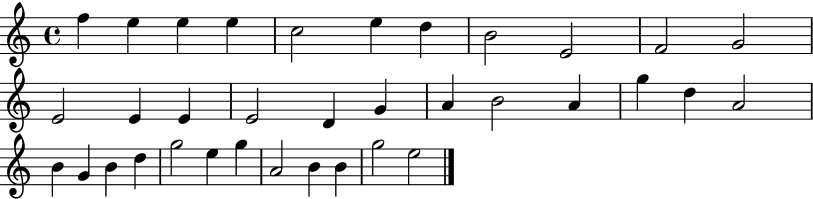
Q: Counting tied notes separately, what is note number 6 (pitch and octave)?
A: E5